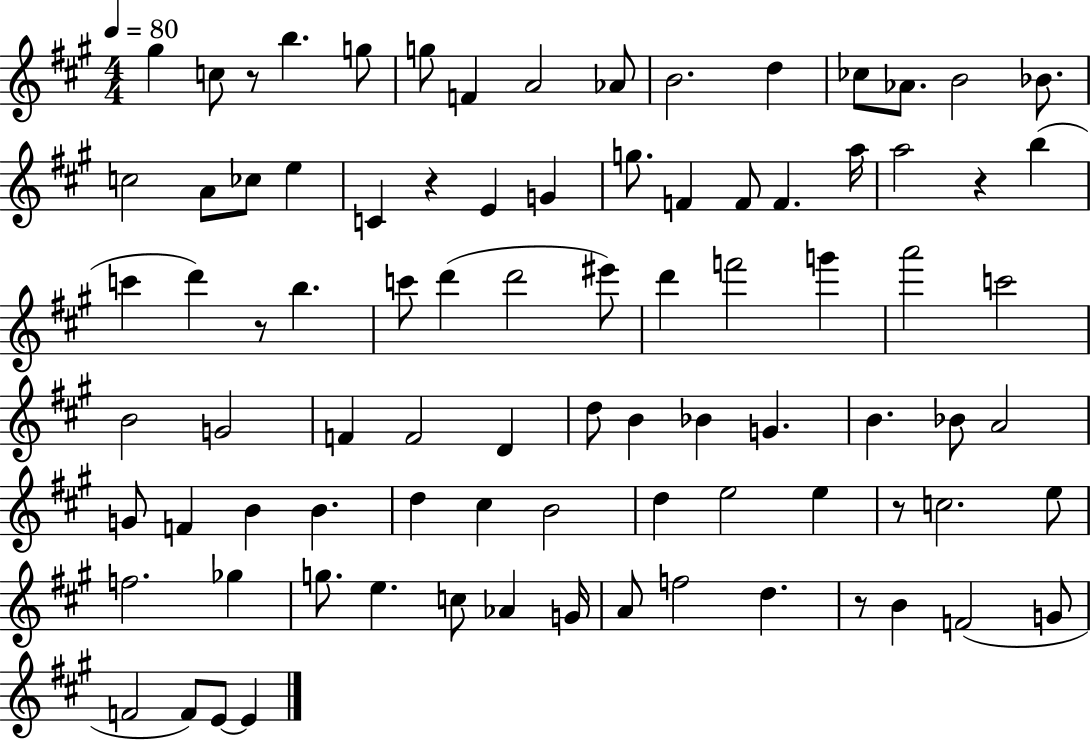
G#5/q C5/e R/e B5/q. G5/e G5/e F4/q A4/h Ab4/e B4/h. D5/q Cb5/e Ab4/e. B4/h Bb4/e. C5/h A4/e Cb5/e E5/q C4/q R/q E4/q G4/q G5/e. F4/q F4/e F4/q. A5/s A5/h R/q B5/q C6/q D6/q R/e B5/q. C6/e D6/q D6/h E#6/e D6/q F6/h G6/q A6/h C6/h B4/h G4/h F4/q F4/h D4/q D5/e B4/q Bb4/q G4/q. B4/q. Bb4/e A4/h G4/e F4/q B4/q B4/q. D5/q C#5/q B4/h D5/q E5/h E5/q R/e C5/h. E5/e F5/h. Gb5/q G5/e. E5/q. C5/e Ab4/q G4/s A4/e F5/h D5/q. R/e B4/q F4/h G4/e F4/h F4/e E4/e E4/q